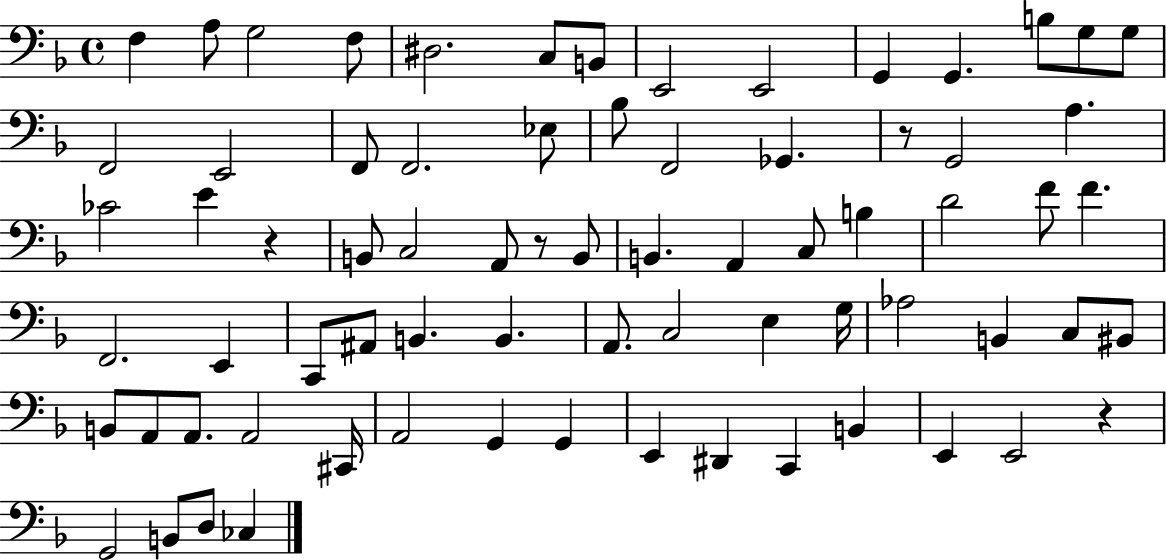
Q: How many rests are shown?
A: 4